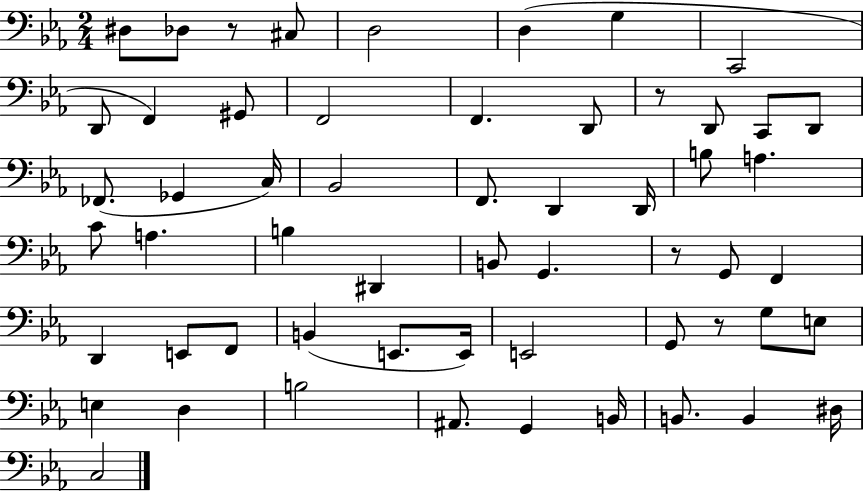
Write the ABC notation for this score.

X:1
T:
M:2/4
L:1/8
K:Eb clef=bass
^D, _D, z ^C, | D,4 | (D,2 G,2 | C,,4 |
D,, F,,2) ^G,, | F,,4 | F,,3 D,, | z D,, C,, D,, |
(_F,,3/2 _G,,2 C,/2) | B,,4 | F,,3/2 D,,2 D,,/2 | =B, =A,3 |
C =A,3 | =B,2 ^D,,2 | =B,, G,,3 | z G,, F,,2 |
D,,2 =E,, F,, | (=B,,2 =E,,3/2 =E,,/2) | =E,,4 | G,, z G, =E, |
=E,2 D,2 | =B,4 | ^A,,3/2 G,,2 =B,,/2 | =B,,3/2 =B,,2 ^D,/2 |
C,4 |]